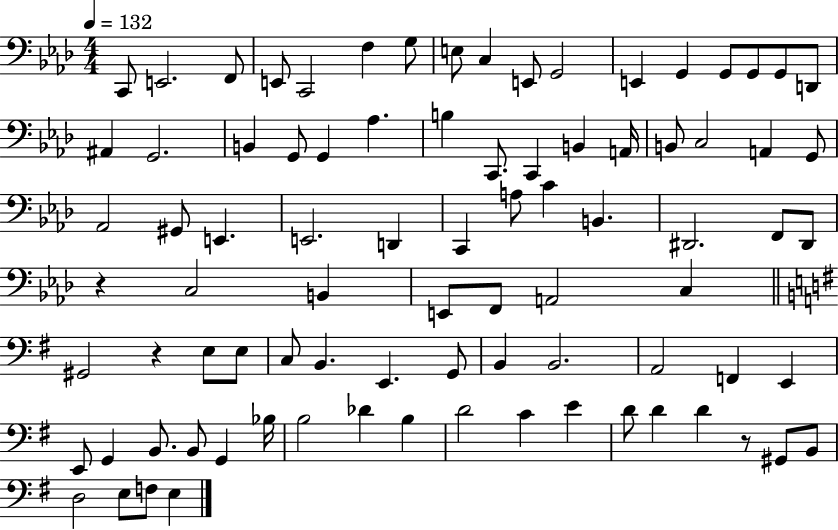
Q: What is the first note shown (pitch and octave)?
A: C2